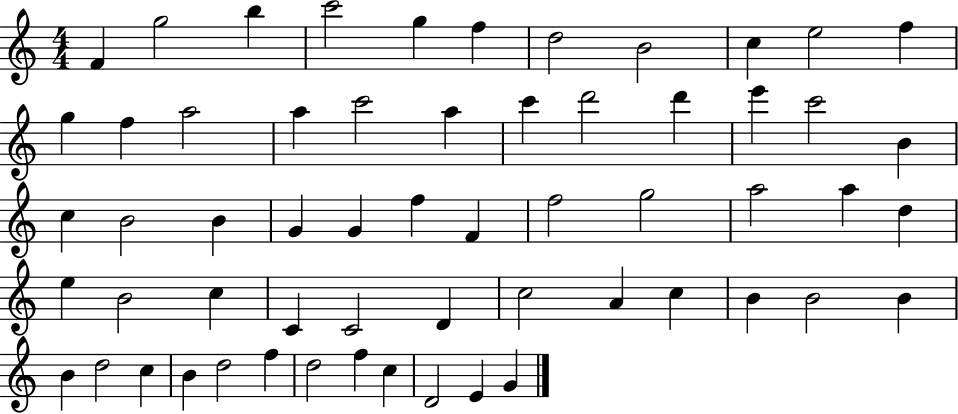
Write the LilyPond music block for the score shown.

{
  \clef treble
  \numericTimeSignature
  \time 4/4
  \key c \major
  f'4 g''2 b''4 | c'''2 g''4 f''4 | d''2 b'2 | c''4 e''2 f''4 | \break g''4 f''4 a''2 | a''4 c'''2 a''4 | c'''4 d'''2 d'''4 | e'''4 c'''2 b'4 | \break c''4 b'2 b'4 | g'4 g'4 f''4 f'4 | f''2 g''2 | a''2 a''4 d''4 | \break e''4 b'2 c''4 | c'4 c'2 d'4 | c''2 a'4 c''4 | b'4 b'2 b'4 | \break b'4 d''2 c''4 | b'4 d''2 f''4 | d''2 f''4 c''4 | d'2 e'4 g'4 | \break \bar "|."
}